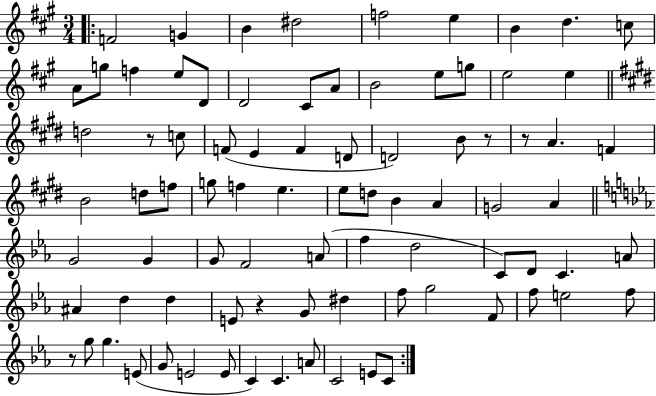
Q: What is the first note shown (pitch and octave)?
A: F4